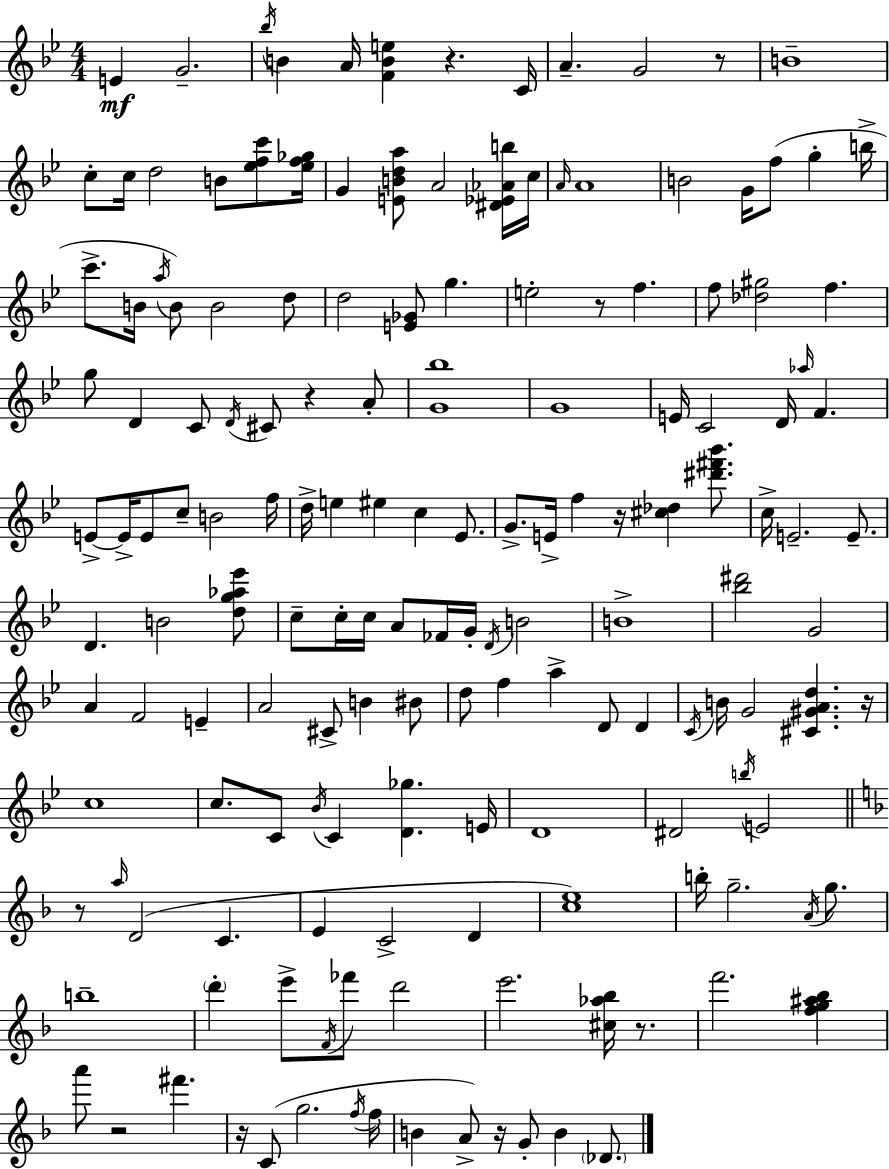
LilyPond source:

{
  \clef treble
  \numericTimeSignature
  \time 4/4
  \key bes \major
  e'4\mf g'2.-- | \acciaccatura { bes''16 } b'4 a'16 <f' b' e''>4 r4. c'16 | a'4.-- g'2 r8 | b'1-- | \break c''8-. c''16 d''2 b'8 <ees'' f'' c'''>8 <ees'' f'' ges''>16 | g'4 <e' b' d'' a''>8 a'2 <dis' ees' aes' b''>16 c''16 | \grace { a'16 } a'1 | b'2 g'16 f''8( g''4-. b''16-> | \break c'''8.-> b'16 \acciaccatura { a''16 }) b'8 b'2 d''8 | d''2 <e' ges'>8 g''4. | e''2-. r8 f''4. | f''8 <des'' gis''>2 f''4. | \break g''8 d'4 c'8 \acciaccatura { d'16 } cis'8 r4 a'8-. | <g' bes''>1 | g'1 | e'16 c'2 d'16 \grace { aes''16 } f'4. | \break e'8->~ e'16-> e'8 c''8-- b'2 f''16 | d''16-> e''4 eis''4 c''4 ees'8. | g'8.-> e'16-> f''4 r16 <cis'' des''>4 <dis''' fis''' bes'''>8. | c''16-> e'2.-- e'8.-- | \break d'4. b'2 <d'' g'' aes'' ees'''>8 | c''8-- c''16-. c''16 a'8 fes'16 g'16-. \acciaccatura { d'16 } b'2 | b'1-> | <bes'' dis'''>2 g'2 | \break a'4 f'2 e'4-- | a'2 cis'8-> b'4 bis'8 | d''8 f''4 a''4-> d'8 d'4 | \acciaccatura { c'16 } b'16 g'2 <cis' gis' a' d''>4. r16 | \break c''1 | c''8. c'8 \acciaccatura { bes'16 } c'4 <d' ges''>4. e'16 | d'1 | dis'2 \acciaccatura { b''16 } e'2 | \break \bar "||" \break \key f \major r8 \grace { a''16 } d'2( c'4. | e'4 c'2-> d'4 | <c'' e''>1) | b''16-. g''2.-- \acciaccatura { a'16 } g''8. | \break b''1-- | \parenthesize d'''4-. e'''8-> \acciaccatura { f'16 } fes'''8 d'''2 | e'''2. <cis'' aes'' bes''>16 r8. | f'''2. <f'' g'' ais'' bes''>4 | \break a'''8 r2 fis'''4. | r16 c'8( g''2. \acciaccatura { f''16 } f''16 | b'4 a'8->) r16 g'8-. b'4 \parenthesize des'8. | \bar "|."
}